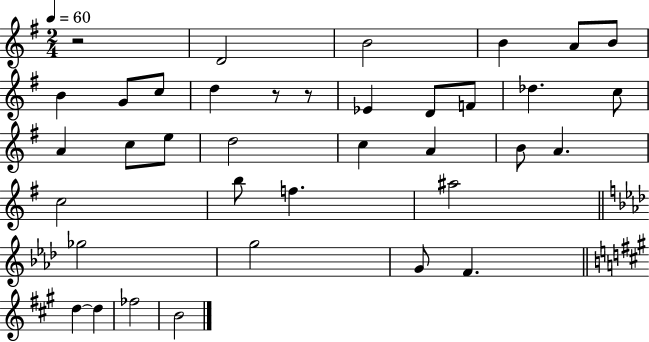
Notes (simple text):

R/h D4/h B4/h B4/q A4/e B4/e B4/q G4/e C5/e D5/q R/e R/e Eb4/q D4/e F4/e Db5/q. C5/e A4/q C5/e E5/e D5/h C5/q A4/q B4/e A4/q. C5/h B5/e F5/q. A#5/h Gb5/h G5/h G4/e F4/q. D5/q D5/q Fb5/h B4/h